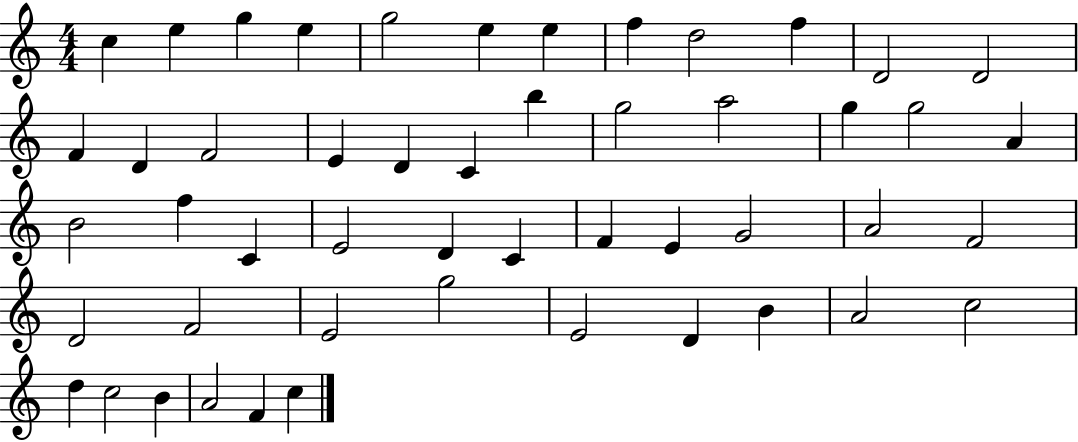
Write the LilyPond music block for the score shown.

{
  \clef treble
  \numericTimeSignature
  \time 4/4
  \key c \major
  c''4 e''4 g''4 e''4 | g''2 e''4 e''4 | f''4 d''2 f''4 | d'2 d'2 | \break f'4 d'4 f'2 | e'4 d'4 c'4 b''4 | g''2 a''2 | g''4 g''2 a'4 | \break b'2 f''4 c'4 | e'2 d'4 c'4 | f'4 e'4 g'2 | a'2 f'2 | \break d'2 f'2 | e'2 g''2 | e'2 d'4 b'4 | a'2 c''2 | \break d''4 c''2 b'4 | a'2 f'4 c''4 | \bar "|."
}